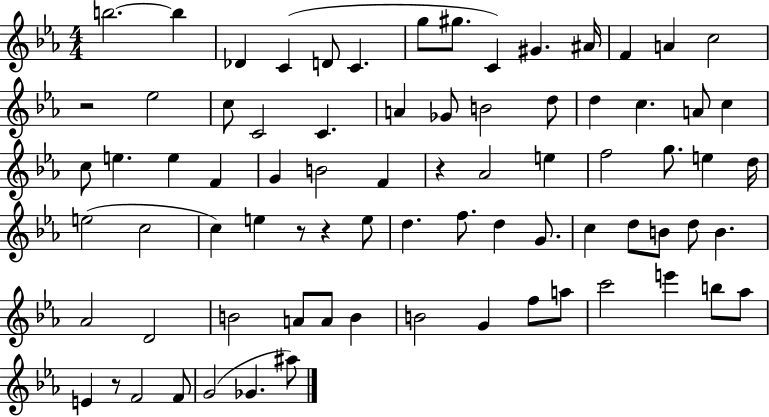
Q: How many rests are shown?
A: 5